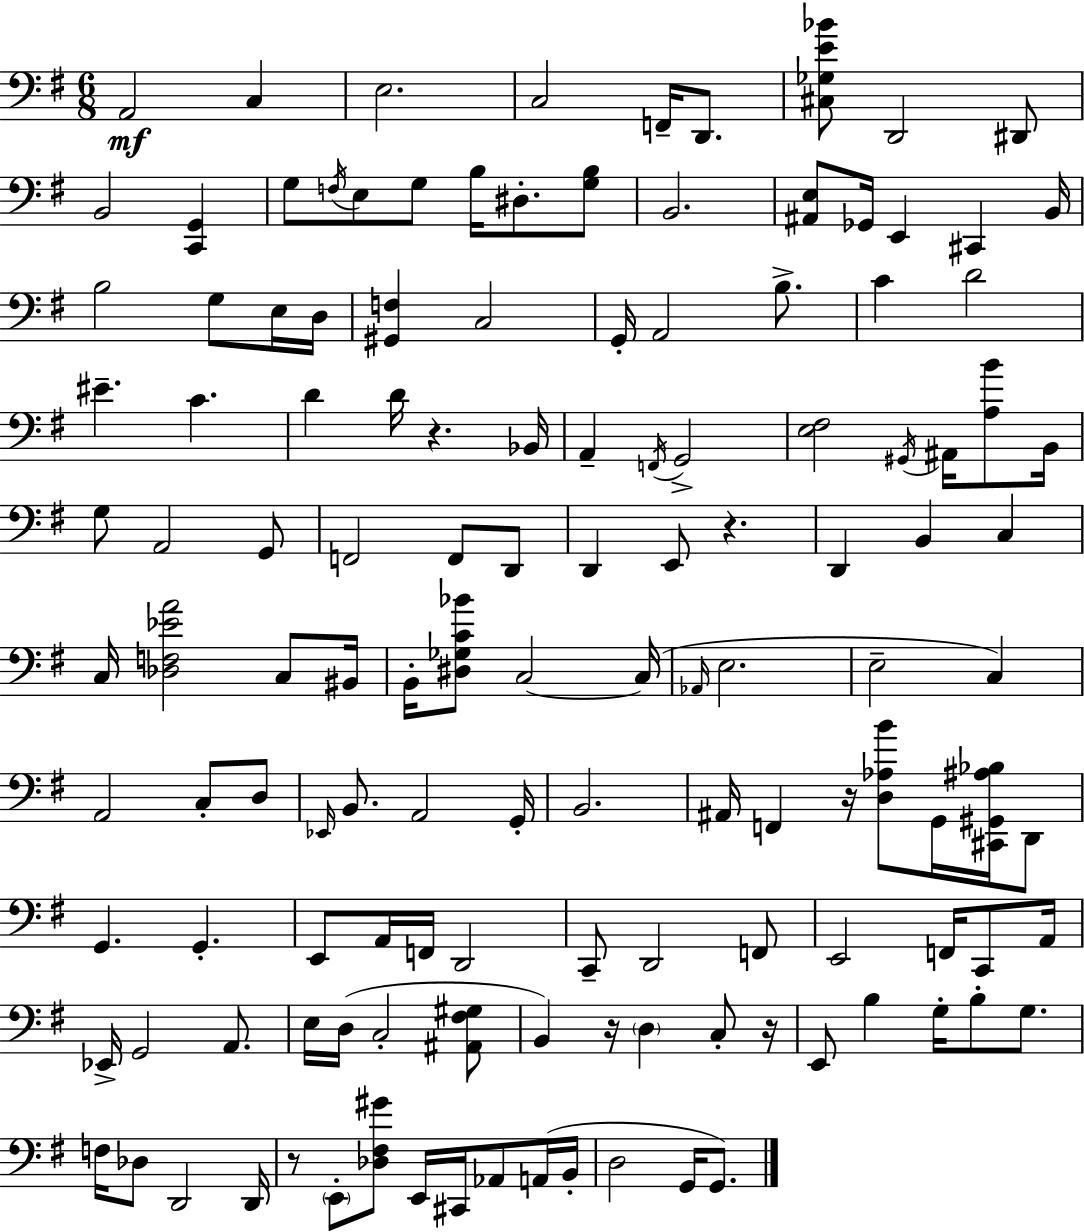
{
  \clef bass
  \numericTimeSignature
  \time 6/8
  \key g \major
  a,2\mf c4 | e2. | c2 f,16-- d,8. | <cis ges e' bes'>8 d,2 dis,8 | \break b,2 <c, g,>4 | g8 \acciaccatura { f16 } e8 g8 b16 dis8.-. <g b>8 | b,2. | <ais, e>8 ges,16 e,4 cis,4 b,16 | \break b2 g8 e16 d16 | <gis, f>4 c2 | g,16-. a,2 b8.-> | c'4 d'2 | \break eis'4.-- c'4. | d'4 d'16 r4. bes,16 | a,4-- \acciaccatura { f,16 } g,2-> | <e fis>2 \acciaccatura { gis,16 } ais,16 <a b'>8 b,16 | \break g8 a,2 g,8 | f,2 f,8 d,8 | d,4 e,8 r4. | d,4 b,4 c4 | \break c16 <des f ees' a'>2 c8 bis,16 | b,16-. <dis ges c' bes'>8 c2~ c16( | \grace { aes,16 } e2. | e2-- c4) | \break a,2 c8-. d8 | \grace { ees,16 } b,8. a,2 g,16-. | b,2. | ais,16 f,4 r16 <d aes b'>8 g,16 <cis, gis, ais bes>16 d,8 | \break g,4. g,4.-. | e,8 a,16 f,16 d,2 | c,8-- d,2 f,8 | e,2 f,16 c,8 a,16 | \break ees,16-> g,2 a,8. | e16 d16( c2-. <ais, fis gis>8 | b,4) r16 \parenthesize d4 c8-. r16 | e,8 b4 g16-. b8-. g8. | \break f16 des8 d,2 d,16 | r8 \parenthesize e,8-. <des fis gis'>8 e,16 cis,16 aes,8 a,16( b,16-. | d2 g,16 g,8.) | \bar "|."
}